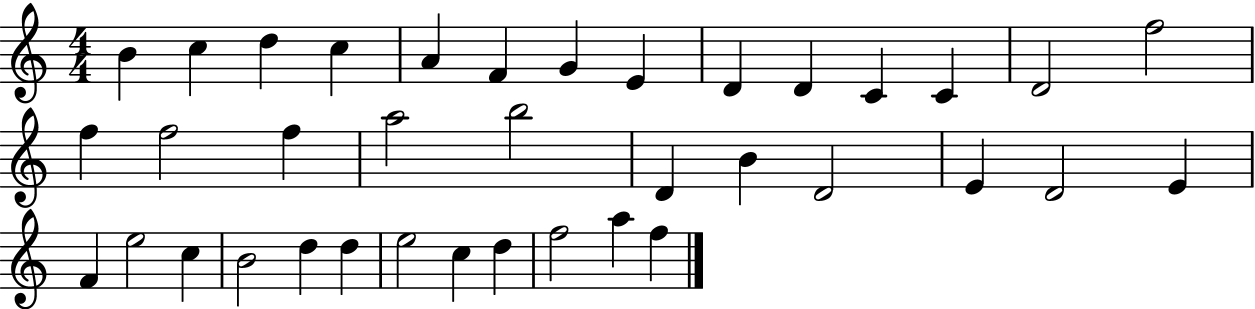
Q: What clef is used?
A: treble